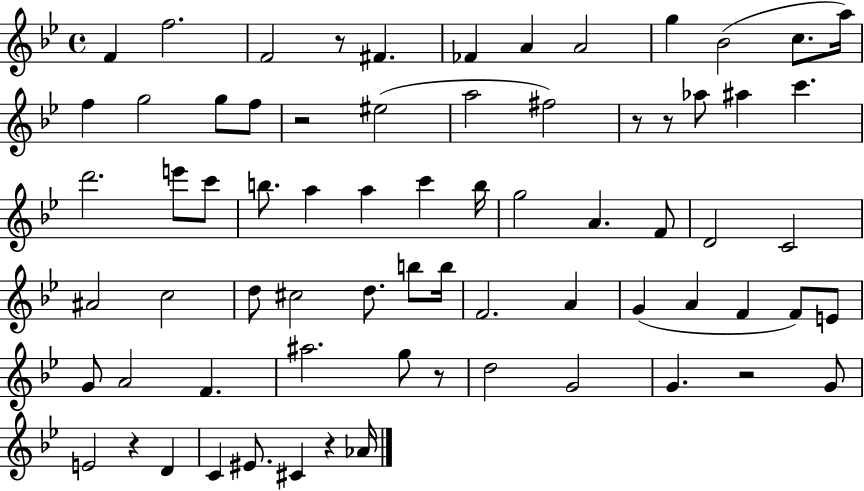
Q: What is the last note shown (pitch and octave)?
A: Ab4